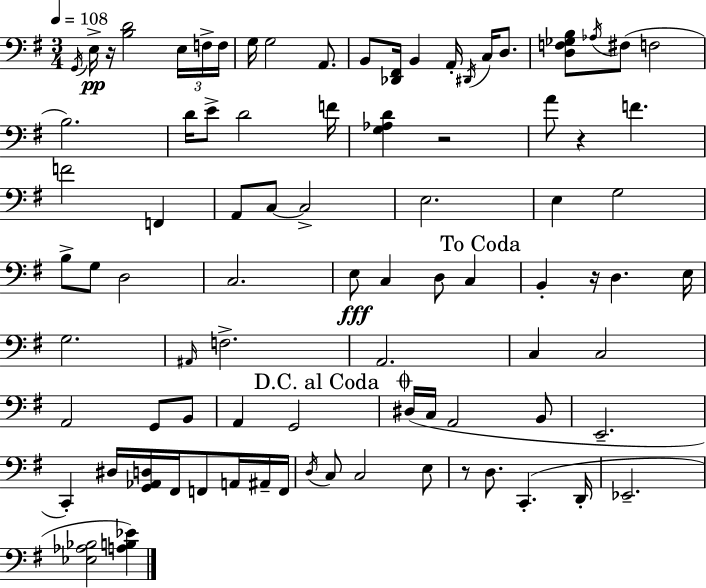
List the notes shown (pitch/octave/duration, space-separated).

{G2/s} E3/s R/s [B3,D4]/h 3(E3/s F3/s F3/s) G3/s G3/h A2/e. B2/e [Db2,F#2]/s B2/q A2/s {D#2/s} C3/s D3/e. [D3,F3,Gb3,B3]/e {Ab3/s} F#3/e F3/h B3/h. D4/s E4/e D4/h F4/s [G3,Ab3,D4]/q R/h A4/e R/q F4/q. F4/h F2/q A2/e C3/e C3/h E3/h. E3/q G3/h B3/e G3/e D3/h C3/h. E3/e C3/q D3/e C3/q B2/q R/s D3/q. E3/s G3/h. {A#2/s} F3/h. A2/h. C3/q C3/h A2/h G2/e B2/e A2/q G2/h D#3/s C3/s A2/h B2/e E2/h. C2/q D#3/s [G2,Ab2,D3]/s F#2/s F2/e A2/s A#2/s F2/s {D3/s} C3/e C3/h E3/e R/e D3/e. C2/q. D2/s Eb2/h. [Eb3,Ab3,Bb3]/h [A3,B3,Eb4]/q